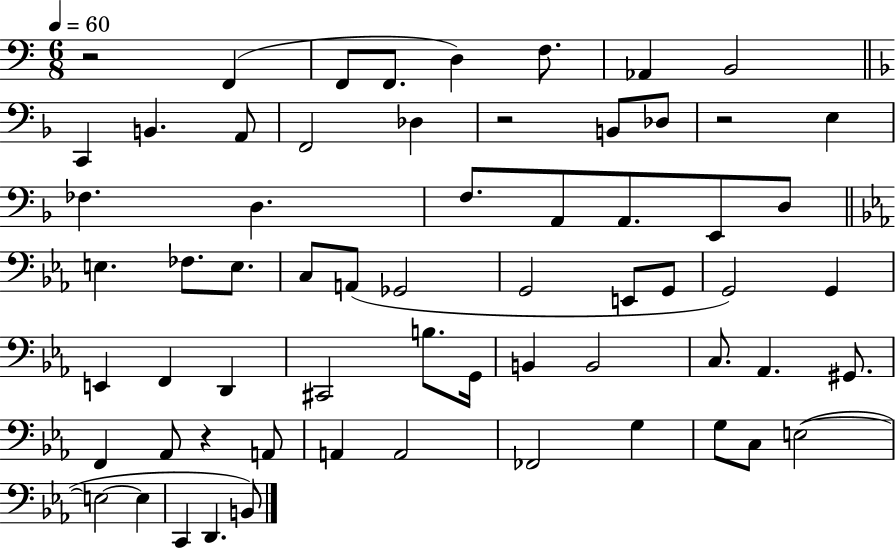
X:1
T:
M:6/8
L:1/8
Q:1/4=60
K:C clef=bass
z4 (F,,2 | F,, F,,3/2 D,2) F,3/2 | _A,,2 B,,4 ||
K:F clef=bass
C,,2 =B,,3 A,, | F,,4 _D,2 | z4 =B,, _D, | z4 E,2 |
_F,3 D,3 | F,3/2 A,, A,,3/2 E,, D, ||
K:Cm clef=bass
=E,3 _F,3/2 =E,3/2 | C, (=A,, _G,,4 | G,,4 =E,, G,, | G,,4) G,,2 |
=E,,2 F,,2 D,,2 | ^C,,4 =B,3/2 G,,/2 | =B,,2 =B,,4 | C,3/2 A,,3 ^G,,3/2 |
F,,2 A,, z2 =A,, | =A,,2 =A,,4 | _F,,4 G,2 | G, C, (=E,4- |
=E,4- =E,2 | C,,2 D,,3 =B,,) |]